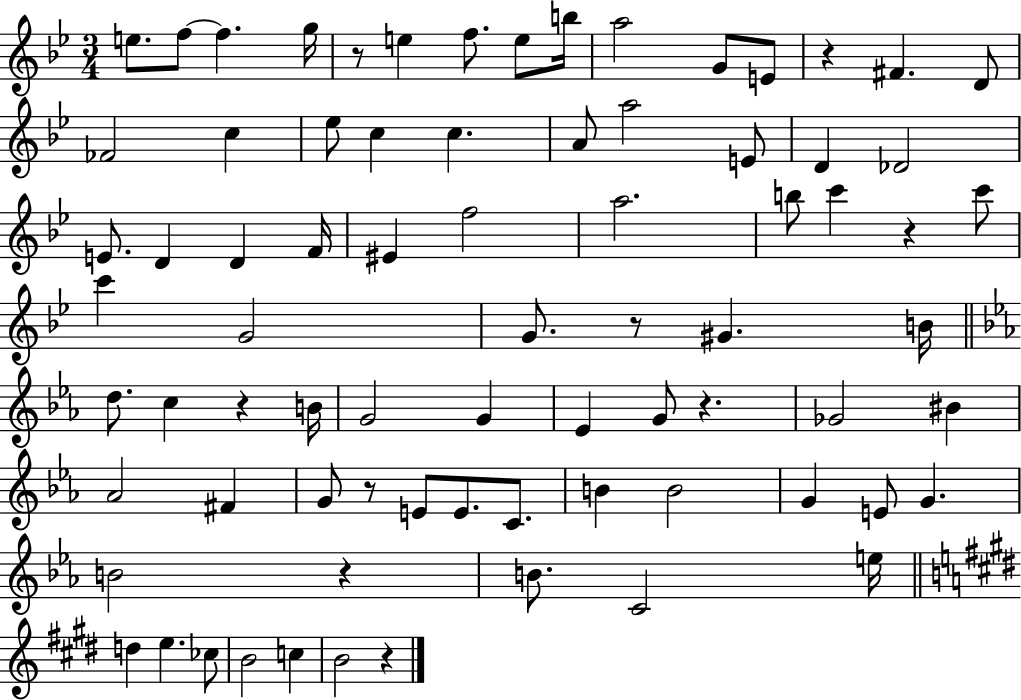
E5/e. F5/e F5/q. G5/s R/e E5/q F5/e. E5/e B5/s A5/h G4/e E4/e R/q F#4/q. D4/e Fb4/h C5/q Eb5/e C5/q C5/q. A4/e A5/h E4/e D4/q Db4/h E4/e. D4/q D4/q F4/s E#4/q F5/h A5/h. B5/e C6/q R/q C6/e C6/q G4/h G4/e. R/e G#4/q. B4/s D5/e. C5/q R/q B4/s G4/h G4/q Eb4/q G4/e R/q. Gb4/h B#4/q Ab4/h F#4/q G4/e R/e E4/e E4/e. C4/e. B4/q B4/h G4/q E4/e G4/q. B4/h R/q B4/e. C4/h E5/s D5/q E5/q. Cb5/e B4/h C5/q B4/h R/q